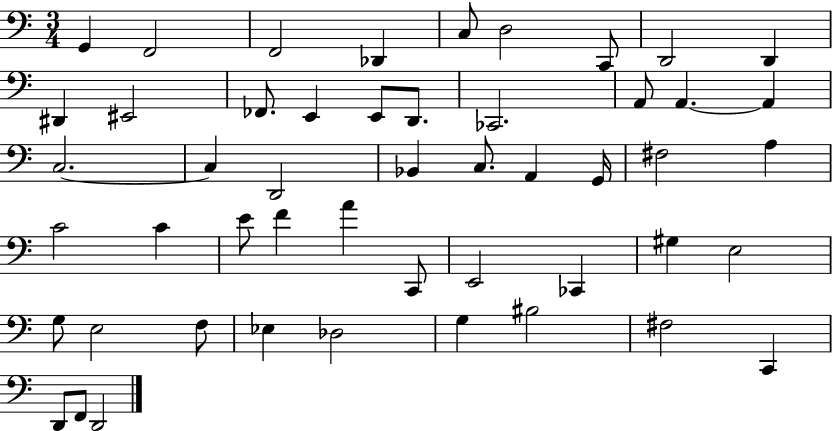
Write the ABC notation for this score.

X:1
T:
M:3/4
L:1/8
K:C clef=bass
G,,2 F,,4 | F,,4 _D,,2 | C, D,4 C,, | D,,4 D,,2 |
^D,,2 ^E,,4 | _F,,3/2 E,,2 E,, D,,3/2 | _C,,6 | A,, A,,3- A,,2 |
C,6- | C,2 D,,4 | _B,,2 C,3/2 A,,2 G,,/2 | ^F,4 A,2 |
C4 C2 | E F2 A2 C,, | E,,4 _C,,2 | ^G,2 E,4 |
G, E,4 F, | _E,2 _D,4 | G,2 ^B,4 | ^F,4 C,,2 |
D,, F,, D,,4 |]